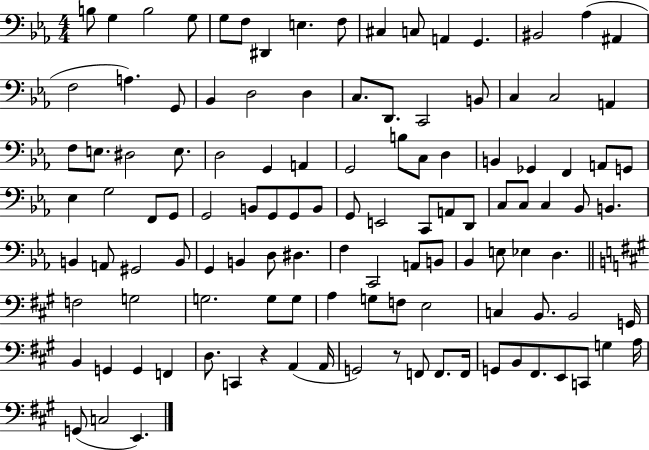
B3/e G3/q B3/h G3/e G3/e F3/e D#2/q E3/q. F3/e C#3/q C3/e A2/q G2/q. B#2/h Ab3/q A#2/q F3/h A3/q. G2/e Bb2/q D3/h D3/q C3/e. D2/e. C2/h B2/e C3/q C3/h A2/q F3/e E3/e. D#3/h E3/e. D3/h G2/q A2/q G2/h B3/e C3/e D3/q B2/q Gb2/q F2/q A2/e G2/e Eb3/q G3/h F2/e G2/e G2/h B2/e G2/e G2/e B2/e G2/e E2/h C2/e A2/e D2/e C3/e C3/e C3/q Bb2/e B2/q. B2/q A2/e G#2/h B2/e G2/q B2/q D3/e D#3/q. F3/q C2/h A2/e B2/e Bb2/q E3/e Eb3/q D3/q. F3/h G3/h G3/h. G3/e G3/e A3/q G3/e F3/e E3/h C3/q B2/e. B2/h G2/s B2/q G2/q G2/q F2/q D3/e. C2/q R/q A2/q A2/s G2/h R/e F2/e F2/e. F2/s G2/e B2/e F#2/e. E2/e C2/e G3/q A3/s G2/e C3/h E2/q.